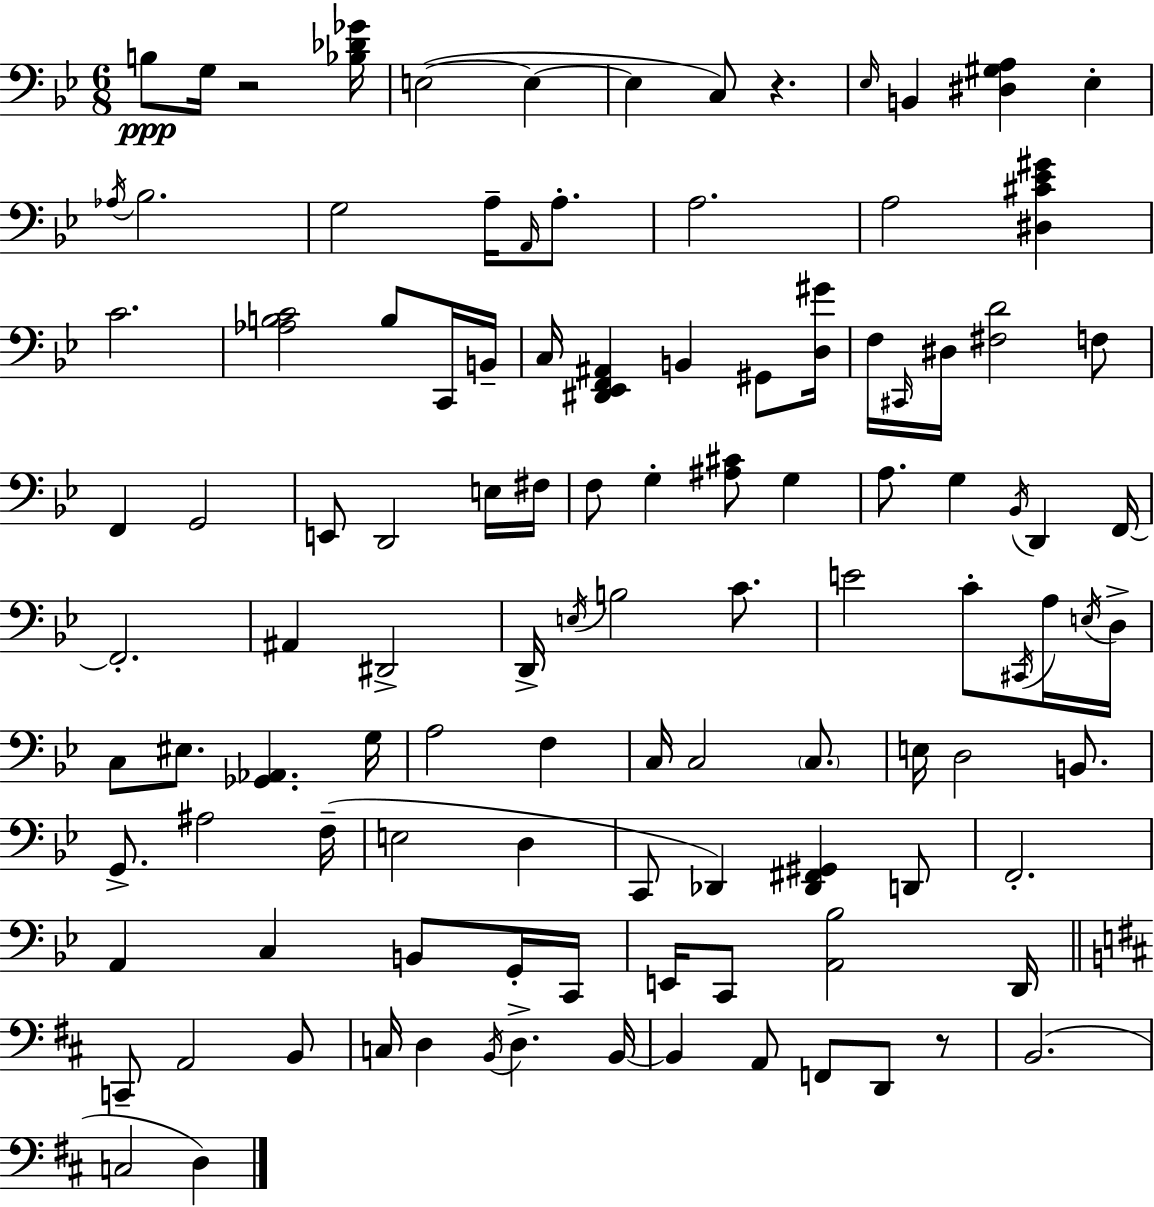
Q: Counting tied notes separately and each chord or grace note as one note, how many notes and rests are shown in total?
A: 112